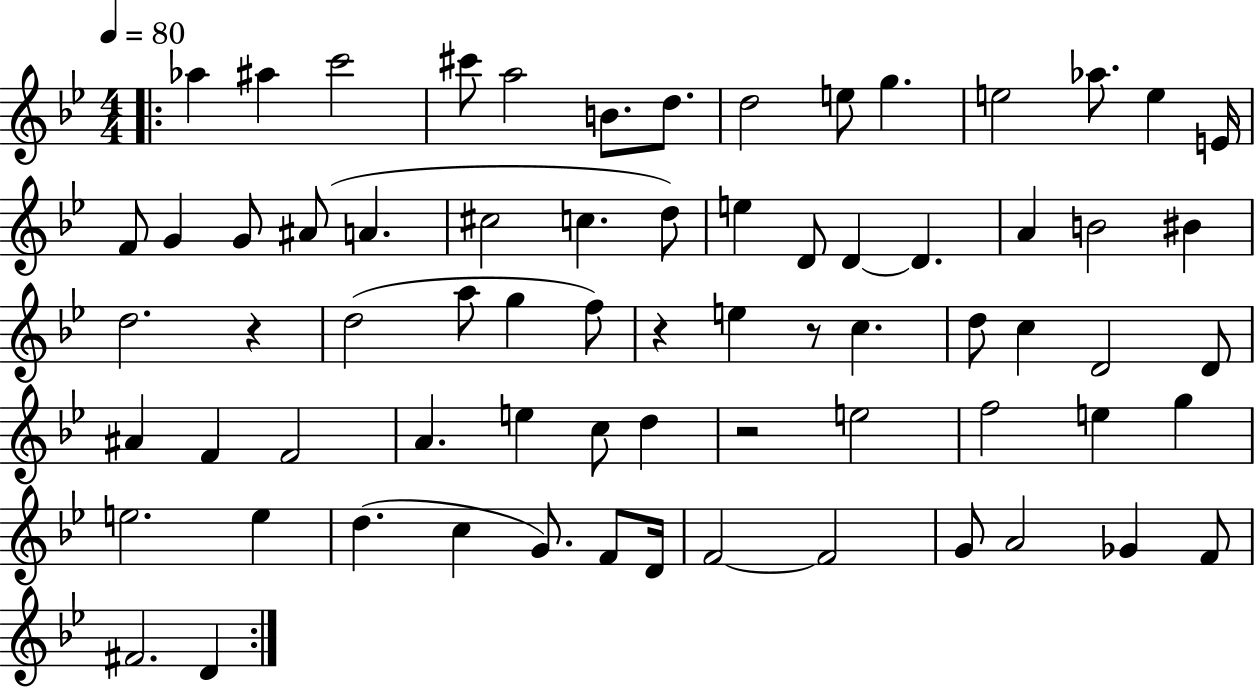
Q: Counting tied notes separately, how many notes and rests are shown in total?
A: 70